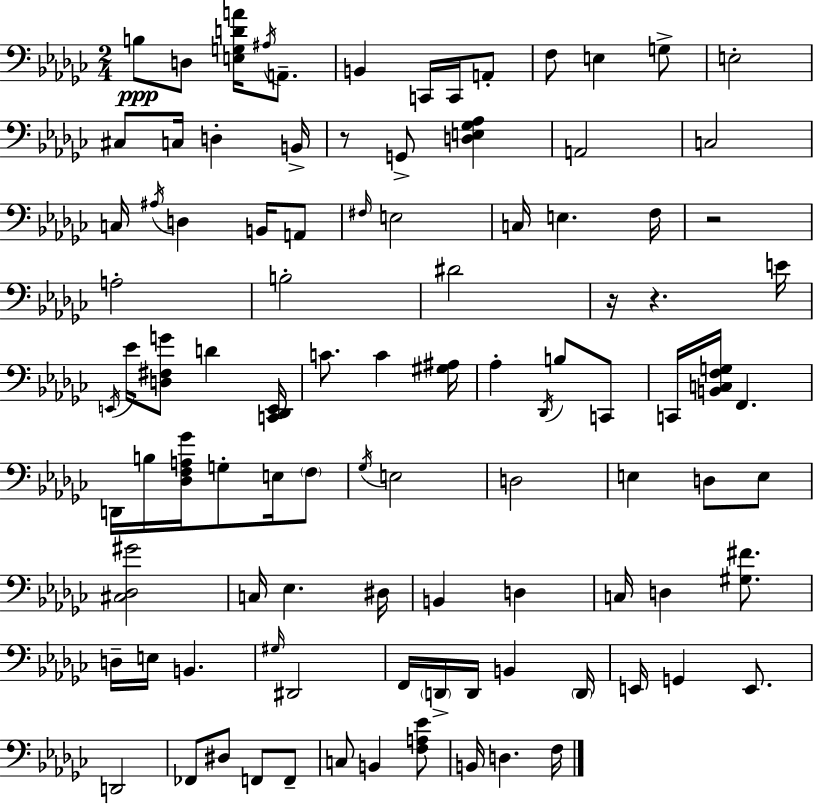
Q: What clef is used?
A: bass